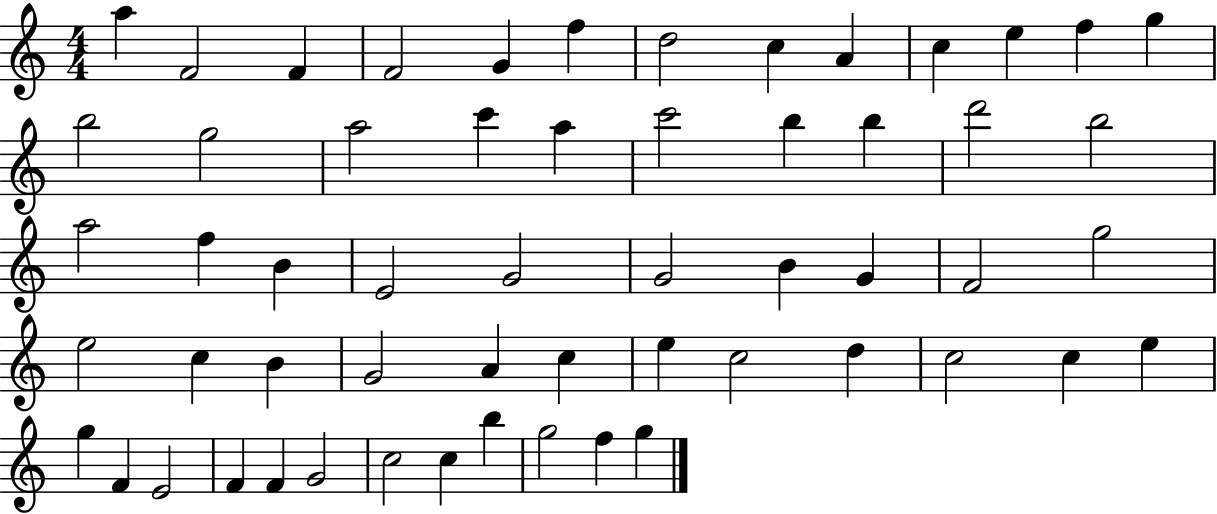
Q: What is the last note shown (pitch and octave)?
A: G5